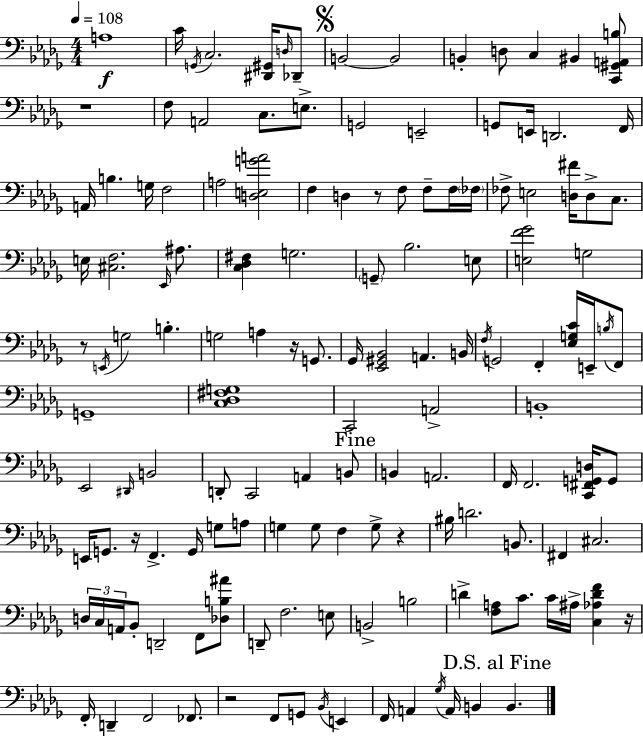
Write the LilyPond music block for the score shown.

{
  \clef bass
  \numericTimeSignature
  \time 4/4
  \key bes \minor
  \tempo 4 = 108
  a1\f | c'16 \acciaccatura { g,16 } c2. <dis, gis,>16 \grace { d16 } des,8-- | \mark \markup { \musicglyph "scripts.segno" } b,2~ b,2 | b,4-. d8 c4 bis,4 <c, gis, a, b>8 | \break r1 | f8 a,2 c8. e8.-> | g,2 e,2-- | g,8 e,16 d,2. f,16 | \break a,16 b4. g16 f2 | a2 <d e g' a'>2 | f4 d4 r8 f8 f8-- f16 \parenthesize fes16 | fes8-> e2 <d fis'>16 d8-> c8. | \break e16 <cis f>2. \grace { ees,16 } ais8. | <c des fis>4 g2. | \parenthesize g,8-- bes2. e8 | <e f' ges'>2 g2 | \break r8 \acciaccatura { e,16 } g2 b4.-. | g2 a4 r16 g,8. | ges,16 <ees, gis, bes,>2 a,4. b,16 | \acciaccatura { f16 } g,2 f,4-. <ees g c'>16 e,16-- \acciaccatura { b16 } f,8 | \break g,1-- | <c des fis g>1 | c,2 a,2-> | b,1-. | \break ees,2 \grace { dis,16 } b,2 | d,8-. c,2 a,4 b,8 | \once \override Score.RehearsalMark.break-visibility = #begin-of-line-invisible \once \override Score.RehearsalMark.self-alignment-X = #RIGHT \mark "Fine" b,4 a,2. | f,16 f,2. <c, fis, g, d>16 g,8 | \break e,16 g,8. r16 f,4.-> g,16 g8 a8 | g4 g8 f4 g8-> r4 | bis16 d'2. b,8. | fis,4 cis2. | \break \tuplet 3/2 { d16 c16 a,16 } bes,8-. d,2-- f,8 <des b ais'>8 | d,8-- f2. e8 | b,2-> b2 | d'4-> <f a>8 c'8. c'16 ais16-> <c aes d' f'>4 r16 | \break f,16-. d,4-- f,2 fes,8. | r2 f,8 g,8 \acciaccatura { bes,16 } e,4 | f,16 a,4 \acciaccatura { ges16 } a,16 b,4 b,4. | \once \override Score.RehearsalMark.break-visibility = #begin-of-line-invisible \once \override Score.RehearsalMark.self-alignment-X = #RIGHT \mark "D.S. al Fine" \bar "|."
}